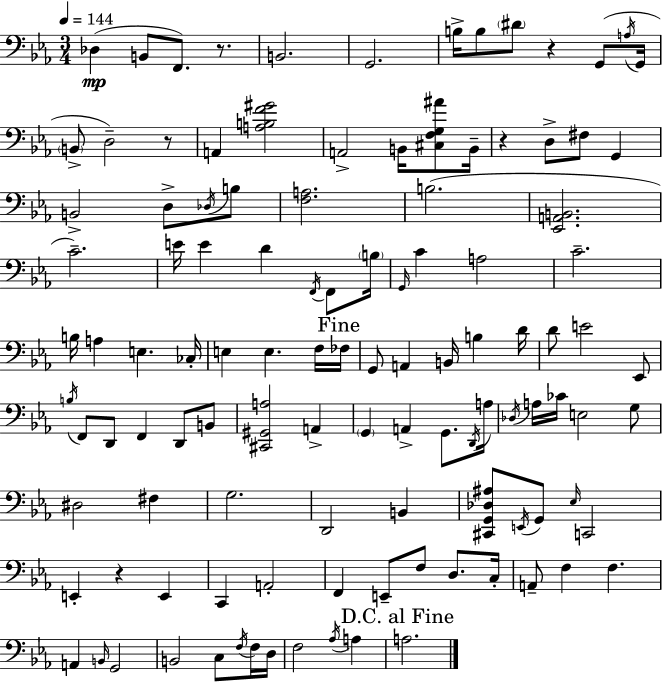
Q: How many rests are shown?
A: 5